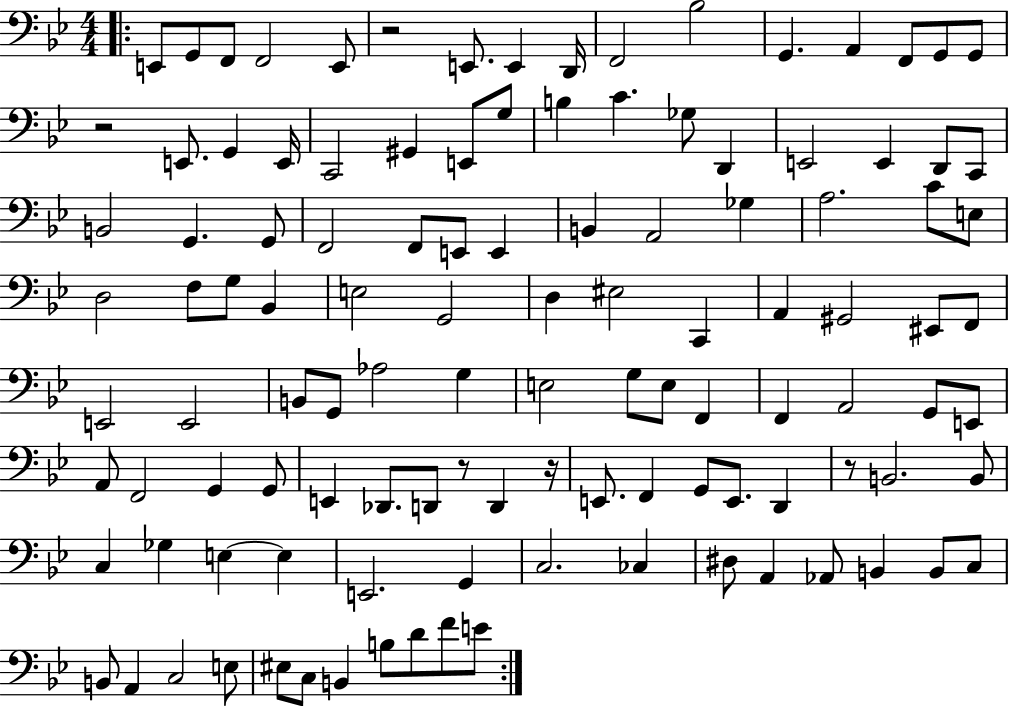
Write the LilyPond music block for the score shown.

{
  \clef bass
  \numericTimeSignature
  \time 4/4
  \key bes \major
  \repeat volta 2 { \bar ".|:" e,8 g,8 f,8 f,2 e,8 | r2 e,8. e,4 d,16 | f,2 bes2 | g,4. a,4 f,8 g,8 g,8 | \break r2 e,8. g,4 e,16 | c,2 gis,4 e,8 g8 | b4 c'4. ges8 d,4 | e,2 e,4 d,8 c,8 | \break b,2 g,4. g,8 | f,2 f,8 e,8 e,4 | b,4 a,2 ges4 | a2. c'8 e8 | \break d2 f8 g8 bes,4 | e2 g,2 | d4 eis2 c,4 | a,4 gis,2 eis,8 f,8 | \break e,2 e,2 | b,8 g,8 aes2 g4 | e2 g8 e8 f,4 | f,4 a,2 g,8 e,8 | \break a,8 f,2 g,4 g,8 | e,4 des,8. d,8 r8 d,4 r16 | e,8. f,4 g,8 e,8. d,4 | r8 b,2. b,8 | \break c4 ges4 e4~ e4 | e,2. g,4 | c2. ces4 | dis8 a,4 aes,8 b,4 b,8 c8 | \break b,8 a,4 c2 e8 | eis8 c8 b,4 b8 d'8 f'8 e'8 | }
}